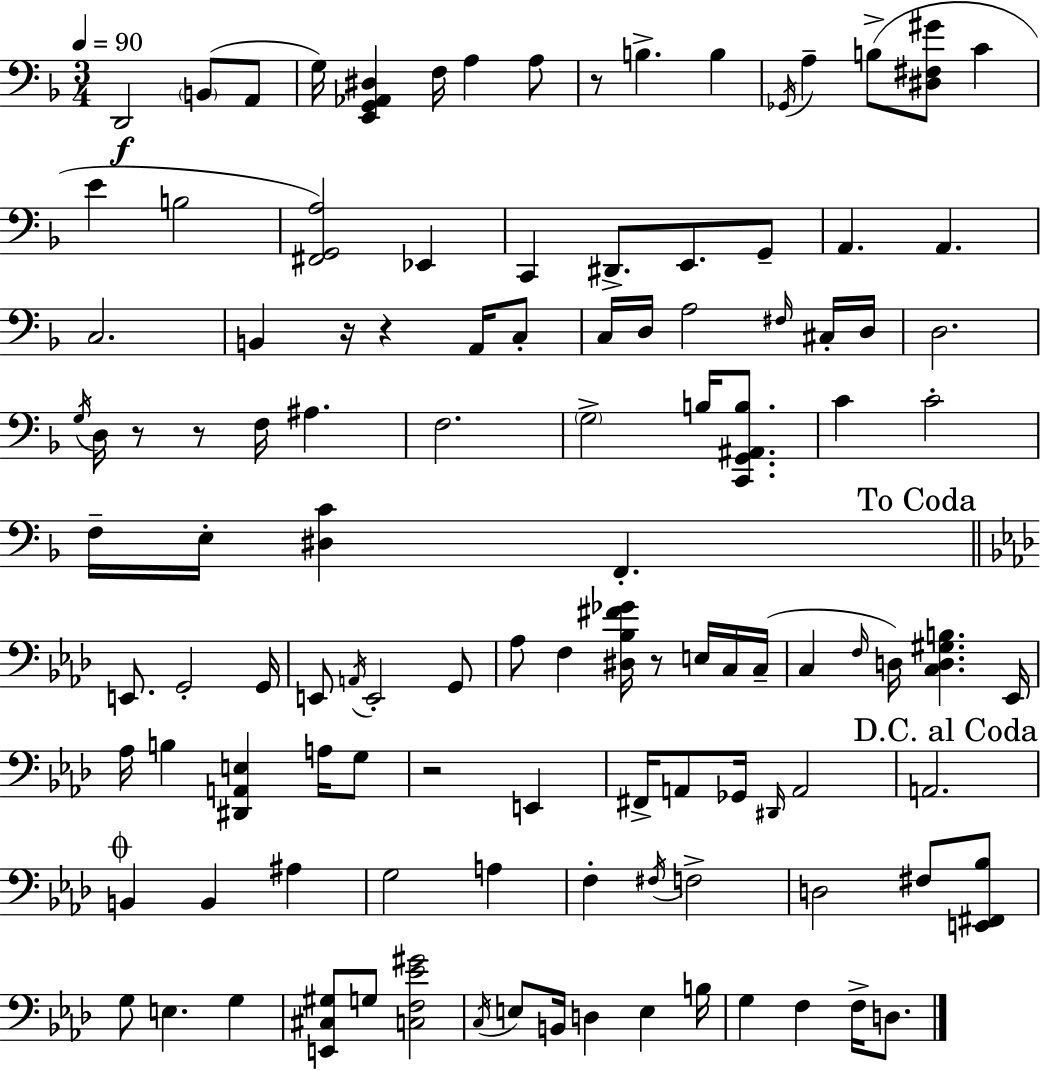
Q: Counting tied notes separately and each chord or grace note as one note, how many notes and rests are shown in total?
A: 114